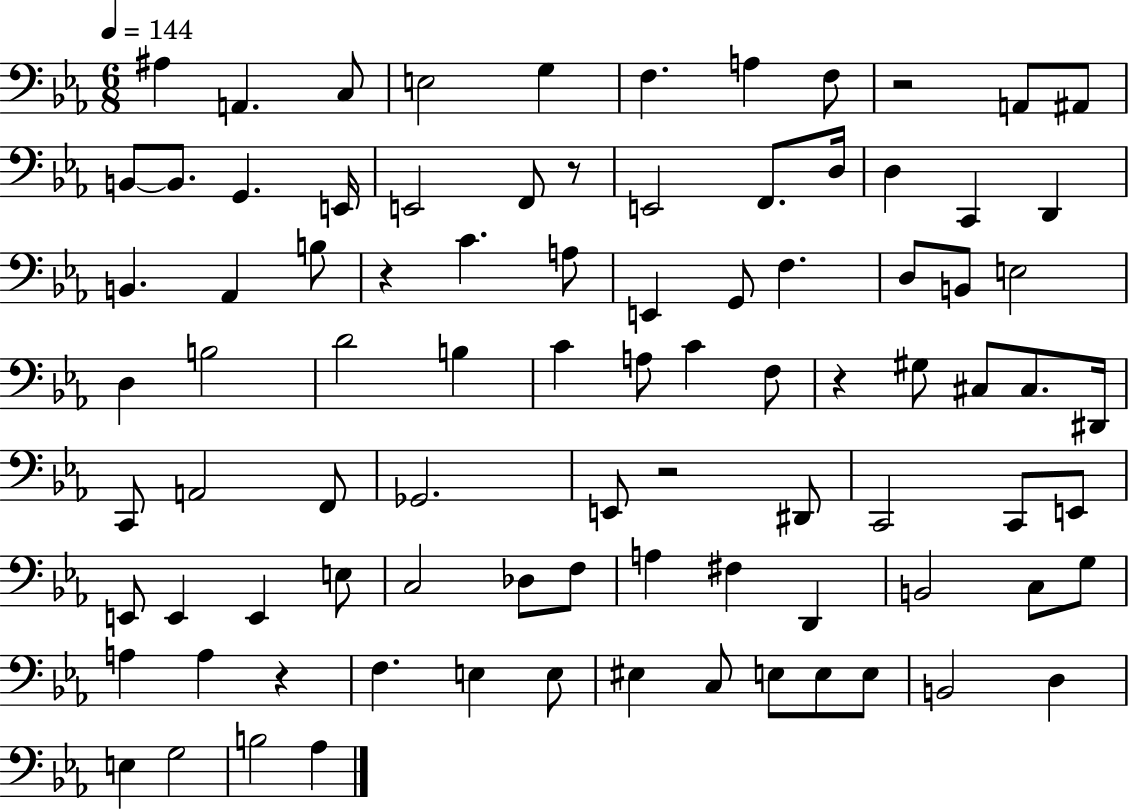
X:1
T:
M:6/8
L:1/8
Q:1/4=144
K:Eb clef=bass
^A,2 =A,,3 C, | =E,4 G,2 | F,3 =A,2 F, | z4 =A,, ^A,, |
=B,,- =B,,3/2 G,,3 =E,,/2 | =E,,4 F,, z | =E,,4 F,,3/2 D,/2 | D,2 C,,2 D,,2 |
=B,,3 A,,2 =B, | z2 C3 =A, | =E,,2 G,, F,3 | D, =B,, =E,4 |
D,2 =B,4 | D4 =B,2 | C2 =A, C2 F, | z2 ^G, ^C, ^C,3/2 ^D,,/2 |
C,, =A,,4 F,, | _G,,6 | =E,, z4 ^D,, | C,,4 C,, =E,, |
=E,, =E,,2 =E,,2 =E, | C,4 _D, F, | =A,2 ^F,2 D,,2 | =B,,4 C, G, |
=A,2 =A,2 z2 | F,3 =E,2 =E, | ^E,2 C, =E, =E, =E, | =B,,4 D,2 |
=E,2 G,4 | =B,4 A,2 |]